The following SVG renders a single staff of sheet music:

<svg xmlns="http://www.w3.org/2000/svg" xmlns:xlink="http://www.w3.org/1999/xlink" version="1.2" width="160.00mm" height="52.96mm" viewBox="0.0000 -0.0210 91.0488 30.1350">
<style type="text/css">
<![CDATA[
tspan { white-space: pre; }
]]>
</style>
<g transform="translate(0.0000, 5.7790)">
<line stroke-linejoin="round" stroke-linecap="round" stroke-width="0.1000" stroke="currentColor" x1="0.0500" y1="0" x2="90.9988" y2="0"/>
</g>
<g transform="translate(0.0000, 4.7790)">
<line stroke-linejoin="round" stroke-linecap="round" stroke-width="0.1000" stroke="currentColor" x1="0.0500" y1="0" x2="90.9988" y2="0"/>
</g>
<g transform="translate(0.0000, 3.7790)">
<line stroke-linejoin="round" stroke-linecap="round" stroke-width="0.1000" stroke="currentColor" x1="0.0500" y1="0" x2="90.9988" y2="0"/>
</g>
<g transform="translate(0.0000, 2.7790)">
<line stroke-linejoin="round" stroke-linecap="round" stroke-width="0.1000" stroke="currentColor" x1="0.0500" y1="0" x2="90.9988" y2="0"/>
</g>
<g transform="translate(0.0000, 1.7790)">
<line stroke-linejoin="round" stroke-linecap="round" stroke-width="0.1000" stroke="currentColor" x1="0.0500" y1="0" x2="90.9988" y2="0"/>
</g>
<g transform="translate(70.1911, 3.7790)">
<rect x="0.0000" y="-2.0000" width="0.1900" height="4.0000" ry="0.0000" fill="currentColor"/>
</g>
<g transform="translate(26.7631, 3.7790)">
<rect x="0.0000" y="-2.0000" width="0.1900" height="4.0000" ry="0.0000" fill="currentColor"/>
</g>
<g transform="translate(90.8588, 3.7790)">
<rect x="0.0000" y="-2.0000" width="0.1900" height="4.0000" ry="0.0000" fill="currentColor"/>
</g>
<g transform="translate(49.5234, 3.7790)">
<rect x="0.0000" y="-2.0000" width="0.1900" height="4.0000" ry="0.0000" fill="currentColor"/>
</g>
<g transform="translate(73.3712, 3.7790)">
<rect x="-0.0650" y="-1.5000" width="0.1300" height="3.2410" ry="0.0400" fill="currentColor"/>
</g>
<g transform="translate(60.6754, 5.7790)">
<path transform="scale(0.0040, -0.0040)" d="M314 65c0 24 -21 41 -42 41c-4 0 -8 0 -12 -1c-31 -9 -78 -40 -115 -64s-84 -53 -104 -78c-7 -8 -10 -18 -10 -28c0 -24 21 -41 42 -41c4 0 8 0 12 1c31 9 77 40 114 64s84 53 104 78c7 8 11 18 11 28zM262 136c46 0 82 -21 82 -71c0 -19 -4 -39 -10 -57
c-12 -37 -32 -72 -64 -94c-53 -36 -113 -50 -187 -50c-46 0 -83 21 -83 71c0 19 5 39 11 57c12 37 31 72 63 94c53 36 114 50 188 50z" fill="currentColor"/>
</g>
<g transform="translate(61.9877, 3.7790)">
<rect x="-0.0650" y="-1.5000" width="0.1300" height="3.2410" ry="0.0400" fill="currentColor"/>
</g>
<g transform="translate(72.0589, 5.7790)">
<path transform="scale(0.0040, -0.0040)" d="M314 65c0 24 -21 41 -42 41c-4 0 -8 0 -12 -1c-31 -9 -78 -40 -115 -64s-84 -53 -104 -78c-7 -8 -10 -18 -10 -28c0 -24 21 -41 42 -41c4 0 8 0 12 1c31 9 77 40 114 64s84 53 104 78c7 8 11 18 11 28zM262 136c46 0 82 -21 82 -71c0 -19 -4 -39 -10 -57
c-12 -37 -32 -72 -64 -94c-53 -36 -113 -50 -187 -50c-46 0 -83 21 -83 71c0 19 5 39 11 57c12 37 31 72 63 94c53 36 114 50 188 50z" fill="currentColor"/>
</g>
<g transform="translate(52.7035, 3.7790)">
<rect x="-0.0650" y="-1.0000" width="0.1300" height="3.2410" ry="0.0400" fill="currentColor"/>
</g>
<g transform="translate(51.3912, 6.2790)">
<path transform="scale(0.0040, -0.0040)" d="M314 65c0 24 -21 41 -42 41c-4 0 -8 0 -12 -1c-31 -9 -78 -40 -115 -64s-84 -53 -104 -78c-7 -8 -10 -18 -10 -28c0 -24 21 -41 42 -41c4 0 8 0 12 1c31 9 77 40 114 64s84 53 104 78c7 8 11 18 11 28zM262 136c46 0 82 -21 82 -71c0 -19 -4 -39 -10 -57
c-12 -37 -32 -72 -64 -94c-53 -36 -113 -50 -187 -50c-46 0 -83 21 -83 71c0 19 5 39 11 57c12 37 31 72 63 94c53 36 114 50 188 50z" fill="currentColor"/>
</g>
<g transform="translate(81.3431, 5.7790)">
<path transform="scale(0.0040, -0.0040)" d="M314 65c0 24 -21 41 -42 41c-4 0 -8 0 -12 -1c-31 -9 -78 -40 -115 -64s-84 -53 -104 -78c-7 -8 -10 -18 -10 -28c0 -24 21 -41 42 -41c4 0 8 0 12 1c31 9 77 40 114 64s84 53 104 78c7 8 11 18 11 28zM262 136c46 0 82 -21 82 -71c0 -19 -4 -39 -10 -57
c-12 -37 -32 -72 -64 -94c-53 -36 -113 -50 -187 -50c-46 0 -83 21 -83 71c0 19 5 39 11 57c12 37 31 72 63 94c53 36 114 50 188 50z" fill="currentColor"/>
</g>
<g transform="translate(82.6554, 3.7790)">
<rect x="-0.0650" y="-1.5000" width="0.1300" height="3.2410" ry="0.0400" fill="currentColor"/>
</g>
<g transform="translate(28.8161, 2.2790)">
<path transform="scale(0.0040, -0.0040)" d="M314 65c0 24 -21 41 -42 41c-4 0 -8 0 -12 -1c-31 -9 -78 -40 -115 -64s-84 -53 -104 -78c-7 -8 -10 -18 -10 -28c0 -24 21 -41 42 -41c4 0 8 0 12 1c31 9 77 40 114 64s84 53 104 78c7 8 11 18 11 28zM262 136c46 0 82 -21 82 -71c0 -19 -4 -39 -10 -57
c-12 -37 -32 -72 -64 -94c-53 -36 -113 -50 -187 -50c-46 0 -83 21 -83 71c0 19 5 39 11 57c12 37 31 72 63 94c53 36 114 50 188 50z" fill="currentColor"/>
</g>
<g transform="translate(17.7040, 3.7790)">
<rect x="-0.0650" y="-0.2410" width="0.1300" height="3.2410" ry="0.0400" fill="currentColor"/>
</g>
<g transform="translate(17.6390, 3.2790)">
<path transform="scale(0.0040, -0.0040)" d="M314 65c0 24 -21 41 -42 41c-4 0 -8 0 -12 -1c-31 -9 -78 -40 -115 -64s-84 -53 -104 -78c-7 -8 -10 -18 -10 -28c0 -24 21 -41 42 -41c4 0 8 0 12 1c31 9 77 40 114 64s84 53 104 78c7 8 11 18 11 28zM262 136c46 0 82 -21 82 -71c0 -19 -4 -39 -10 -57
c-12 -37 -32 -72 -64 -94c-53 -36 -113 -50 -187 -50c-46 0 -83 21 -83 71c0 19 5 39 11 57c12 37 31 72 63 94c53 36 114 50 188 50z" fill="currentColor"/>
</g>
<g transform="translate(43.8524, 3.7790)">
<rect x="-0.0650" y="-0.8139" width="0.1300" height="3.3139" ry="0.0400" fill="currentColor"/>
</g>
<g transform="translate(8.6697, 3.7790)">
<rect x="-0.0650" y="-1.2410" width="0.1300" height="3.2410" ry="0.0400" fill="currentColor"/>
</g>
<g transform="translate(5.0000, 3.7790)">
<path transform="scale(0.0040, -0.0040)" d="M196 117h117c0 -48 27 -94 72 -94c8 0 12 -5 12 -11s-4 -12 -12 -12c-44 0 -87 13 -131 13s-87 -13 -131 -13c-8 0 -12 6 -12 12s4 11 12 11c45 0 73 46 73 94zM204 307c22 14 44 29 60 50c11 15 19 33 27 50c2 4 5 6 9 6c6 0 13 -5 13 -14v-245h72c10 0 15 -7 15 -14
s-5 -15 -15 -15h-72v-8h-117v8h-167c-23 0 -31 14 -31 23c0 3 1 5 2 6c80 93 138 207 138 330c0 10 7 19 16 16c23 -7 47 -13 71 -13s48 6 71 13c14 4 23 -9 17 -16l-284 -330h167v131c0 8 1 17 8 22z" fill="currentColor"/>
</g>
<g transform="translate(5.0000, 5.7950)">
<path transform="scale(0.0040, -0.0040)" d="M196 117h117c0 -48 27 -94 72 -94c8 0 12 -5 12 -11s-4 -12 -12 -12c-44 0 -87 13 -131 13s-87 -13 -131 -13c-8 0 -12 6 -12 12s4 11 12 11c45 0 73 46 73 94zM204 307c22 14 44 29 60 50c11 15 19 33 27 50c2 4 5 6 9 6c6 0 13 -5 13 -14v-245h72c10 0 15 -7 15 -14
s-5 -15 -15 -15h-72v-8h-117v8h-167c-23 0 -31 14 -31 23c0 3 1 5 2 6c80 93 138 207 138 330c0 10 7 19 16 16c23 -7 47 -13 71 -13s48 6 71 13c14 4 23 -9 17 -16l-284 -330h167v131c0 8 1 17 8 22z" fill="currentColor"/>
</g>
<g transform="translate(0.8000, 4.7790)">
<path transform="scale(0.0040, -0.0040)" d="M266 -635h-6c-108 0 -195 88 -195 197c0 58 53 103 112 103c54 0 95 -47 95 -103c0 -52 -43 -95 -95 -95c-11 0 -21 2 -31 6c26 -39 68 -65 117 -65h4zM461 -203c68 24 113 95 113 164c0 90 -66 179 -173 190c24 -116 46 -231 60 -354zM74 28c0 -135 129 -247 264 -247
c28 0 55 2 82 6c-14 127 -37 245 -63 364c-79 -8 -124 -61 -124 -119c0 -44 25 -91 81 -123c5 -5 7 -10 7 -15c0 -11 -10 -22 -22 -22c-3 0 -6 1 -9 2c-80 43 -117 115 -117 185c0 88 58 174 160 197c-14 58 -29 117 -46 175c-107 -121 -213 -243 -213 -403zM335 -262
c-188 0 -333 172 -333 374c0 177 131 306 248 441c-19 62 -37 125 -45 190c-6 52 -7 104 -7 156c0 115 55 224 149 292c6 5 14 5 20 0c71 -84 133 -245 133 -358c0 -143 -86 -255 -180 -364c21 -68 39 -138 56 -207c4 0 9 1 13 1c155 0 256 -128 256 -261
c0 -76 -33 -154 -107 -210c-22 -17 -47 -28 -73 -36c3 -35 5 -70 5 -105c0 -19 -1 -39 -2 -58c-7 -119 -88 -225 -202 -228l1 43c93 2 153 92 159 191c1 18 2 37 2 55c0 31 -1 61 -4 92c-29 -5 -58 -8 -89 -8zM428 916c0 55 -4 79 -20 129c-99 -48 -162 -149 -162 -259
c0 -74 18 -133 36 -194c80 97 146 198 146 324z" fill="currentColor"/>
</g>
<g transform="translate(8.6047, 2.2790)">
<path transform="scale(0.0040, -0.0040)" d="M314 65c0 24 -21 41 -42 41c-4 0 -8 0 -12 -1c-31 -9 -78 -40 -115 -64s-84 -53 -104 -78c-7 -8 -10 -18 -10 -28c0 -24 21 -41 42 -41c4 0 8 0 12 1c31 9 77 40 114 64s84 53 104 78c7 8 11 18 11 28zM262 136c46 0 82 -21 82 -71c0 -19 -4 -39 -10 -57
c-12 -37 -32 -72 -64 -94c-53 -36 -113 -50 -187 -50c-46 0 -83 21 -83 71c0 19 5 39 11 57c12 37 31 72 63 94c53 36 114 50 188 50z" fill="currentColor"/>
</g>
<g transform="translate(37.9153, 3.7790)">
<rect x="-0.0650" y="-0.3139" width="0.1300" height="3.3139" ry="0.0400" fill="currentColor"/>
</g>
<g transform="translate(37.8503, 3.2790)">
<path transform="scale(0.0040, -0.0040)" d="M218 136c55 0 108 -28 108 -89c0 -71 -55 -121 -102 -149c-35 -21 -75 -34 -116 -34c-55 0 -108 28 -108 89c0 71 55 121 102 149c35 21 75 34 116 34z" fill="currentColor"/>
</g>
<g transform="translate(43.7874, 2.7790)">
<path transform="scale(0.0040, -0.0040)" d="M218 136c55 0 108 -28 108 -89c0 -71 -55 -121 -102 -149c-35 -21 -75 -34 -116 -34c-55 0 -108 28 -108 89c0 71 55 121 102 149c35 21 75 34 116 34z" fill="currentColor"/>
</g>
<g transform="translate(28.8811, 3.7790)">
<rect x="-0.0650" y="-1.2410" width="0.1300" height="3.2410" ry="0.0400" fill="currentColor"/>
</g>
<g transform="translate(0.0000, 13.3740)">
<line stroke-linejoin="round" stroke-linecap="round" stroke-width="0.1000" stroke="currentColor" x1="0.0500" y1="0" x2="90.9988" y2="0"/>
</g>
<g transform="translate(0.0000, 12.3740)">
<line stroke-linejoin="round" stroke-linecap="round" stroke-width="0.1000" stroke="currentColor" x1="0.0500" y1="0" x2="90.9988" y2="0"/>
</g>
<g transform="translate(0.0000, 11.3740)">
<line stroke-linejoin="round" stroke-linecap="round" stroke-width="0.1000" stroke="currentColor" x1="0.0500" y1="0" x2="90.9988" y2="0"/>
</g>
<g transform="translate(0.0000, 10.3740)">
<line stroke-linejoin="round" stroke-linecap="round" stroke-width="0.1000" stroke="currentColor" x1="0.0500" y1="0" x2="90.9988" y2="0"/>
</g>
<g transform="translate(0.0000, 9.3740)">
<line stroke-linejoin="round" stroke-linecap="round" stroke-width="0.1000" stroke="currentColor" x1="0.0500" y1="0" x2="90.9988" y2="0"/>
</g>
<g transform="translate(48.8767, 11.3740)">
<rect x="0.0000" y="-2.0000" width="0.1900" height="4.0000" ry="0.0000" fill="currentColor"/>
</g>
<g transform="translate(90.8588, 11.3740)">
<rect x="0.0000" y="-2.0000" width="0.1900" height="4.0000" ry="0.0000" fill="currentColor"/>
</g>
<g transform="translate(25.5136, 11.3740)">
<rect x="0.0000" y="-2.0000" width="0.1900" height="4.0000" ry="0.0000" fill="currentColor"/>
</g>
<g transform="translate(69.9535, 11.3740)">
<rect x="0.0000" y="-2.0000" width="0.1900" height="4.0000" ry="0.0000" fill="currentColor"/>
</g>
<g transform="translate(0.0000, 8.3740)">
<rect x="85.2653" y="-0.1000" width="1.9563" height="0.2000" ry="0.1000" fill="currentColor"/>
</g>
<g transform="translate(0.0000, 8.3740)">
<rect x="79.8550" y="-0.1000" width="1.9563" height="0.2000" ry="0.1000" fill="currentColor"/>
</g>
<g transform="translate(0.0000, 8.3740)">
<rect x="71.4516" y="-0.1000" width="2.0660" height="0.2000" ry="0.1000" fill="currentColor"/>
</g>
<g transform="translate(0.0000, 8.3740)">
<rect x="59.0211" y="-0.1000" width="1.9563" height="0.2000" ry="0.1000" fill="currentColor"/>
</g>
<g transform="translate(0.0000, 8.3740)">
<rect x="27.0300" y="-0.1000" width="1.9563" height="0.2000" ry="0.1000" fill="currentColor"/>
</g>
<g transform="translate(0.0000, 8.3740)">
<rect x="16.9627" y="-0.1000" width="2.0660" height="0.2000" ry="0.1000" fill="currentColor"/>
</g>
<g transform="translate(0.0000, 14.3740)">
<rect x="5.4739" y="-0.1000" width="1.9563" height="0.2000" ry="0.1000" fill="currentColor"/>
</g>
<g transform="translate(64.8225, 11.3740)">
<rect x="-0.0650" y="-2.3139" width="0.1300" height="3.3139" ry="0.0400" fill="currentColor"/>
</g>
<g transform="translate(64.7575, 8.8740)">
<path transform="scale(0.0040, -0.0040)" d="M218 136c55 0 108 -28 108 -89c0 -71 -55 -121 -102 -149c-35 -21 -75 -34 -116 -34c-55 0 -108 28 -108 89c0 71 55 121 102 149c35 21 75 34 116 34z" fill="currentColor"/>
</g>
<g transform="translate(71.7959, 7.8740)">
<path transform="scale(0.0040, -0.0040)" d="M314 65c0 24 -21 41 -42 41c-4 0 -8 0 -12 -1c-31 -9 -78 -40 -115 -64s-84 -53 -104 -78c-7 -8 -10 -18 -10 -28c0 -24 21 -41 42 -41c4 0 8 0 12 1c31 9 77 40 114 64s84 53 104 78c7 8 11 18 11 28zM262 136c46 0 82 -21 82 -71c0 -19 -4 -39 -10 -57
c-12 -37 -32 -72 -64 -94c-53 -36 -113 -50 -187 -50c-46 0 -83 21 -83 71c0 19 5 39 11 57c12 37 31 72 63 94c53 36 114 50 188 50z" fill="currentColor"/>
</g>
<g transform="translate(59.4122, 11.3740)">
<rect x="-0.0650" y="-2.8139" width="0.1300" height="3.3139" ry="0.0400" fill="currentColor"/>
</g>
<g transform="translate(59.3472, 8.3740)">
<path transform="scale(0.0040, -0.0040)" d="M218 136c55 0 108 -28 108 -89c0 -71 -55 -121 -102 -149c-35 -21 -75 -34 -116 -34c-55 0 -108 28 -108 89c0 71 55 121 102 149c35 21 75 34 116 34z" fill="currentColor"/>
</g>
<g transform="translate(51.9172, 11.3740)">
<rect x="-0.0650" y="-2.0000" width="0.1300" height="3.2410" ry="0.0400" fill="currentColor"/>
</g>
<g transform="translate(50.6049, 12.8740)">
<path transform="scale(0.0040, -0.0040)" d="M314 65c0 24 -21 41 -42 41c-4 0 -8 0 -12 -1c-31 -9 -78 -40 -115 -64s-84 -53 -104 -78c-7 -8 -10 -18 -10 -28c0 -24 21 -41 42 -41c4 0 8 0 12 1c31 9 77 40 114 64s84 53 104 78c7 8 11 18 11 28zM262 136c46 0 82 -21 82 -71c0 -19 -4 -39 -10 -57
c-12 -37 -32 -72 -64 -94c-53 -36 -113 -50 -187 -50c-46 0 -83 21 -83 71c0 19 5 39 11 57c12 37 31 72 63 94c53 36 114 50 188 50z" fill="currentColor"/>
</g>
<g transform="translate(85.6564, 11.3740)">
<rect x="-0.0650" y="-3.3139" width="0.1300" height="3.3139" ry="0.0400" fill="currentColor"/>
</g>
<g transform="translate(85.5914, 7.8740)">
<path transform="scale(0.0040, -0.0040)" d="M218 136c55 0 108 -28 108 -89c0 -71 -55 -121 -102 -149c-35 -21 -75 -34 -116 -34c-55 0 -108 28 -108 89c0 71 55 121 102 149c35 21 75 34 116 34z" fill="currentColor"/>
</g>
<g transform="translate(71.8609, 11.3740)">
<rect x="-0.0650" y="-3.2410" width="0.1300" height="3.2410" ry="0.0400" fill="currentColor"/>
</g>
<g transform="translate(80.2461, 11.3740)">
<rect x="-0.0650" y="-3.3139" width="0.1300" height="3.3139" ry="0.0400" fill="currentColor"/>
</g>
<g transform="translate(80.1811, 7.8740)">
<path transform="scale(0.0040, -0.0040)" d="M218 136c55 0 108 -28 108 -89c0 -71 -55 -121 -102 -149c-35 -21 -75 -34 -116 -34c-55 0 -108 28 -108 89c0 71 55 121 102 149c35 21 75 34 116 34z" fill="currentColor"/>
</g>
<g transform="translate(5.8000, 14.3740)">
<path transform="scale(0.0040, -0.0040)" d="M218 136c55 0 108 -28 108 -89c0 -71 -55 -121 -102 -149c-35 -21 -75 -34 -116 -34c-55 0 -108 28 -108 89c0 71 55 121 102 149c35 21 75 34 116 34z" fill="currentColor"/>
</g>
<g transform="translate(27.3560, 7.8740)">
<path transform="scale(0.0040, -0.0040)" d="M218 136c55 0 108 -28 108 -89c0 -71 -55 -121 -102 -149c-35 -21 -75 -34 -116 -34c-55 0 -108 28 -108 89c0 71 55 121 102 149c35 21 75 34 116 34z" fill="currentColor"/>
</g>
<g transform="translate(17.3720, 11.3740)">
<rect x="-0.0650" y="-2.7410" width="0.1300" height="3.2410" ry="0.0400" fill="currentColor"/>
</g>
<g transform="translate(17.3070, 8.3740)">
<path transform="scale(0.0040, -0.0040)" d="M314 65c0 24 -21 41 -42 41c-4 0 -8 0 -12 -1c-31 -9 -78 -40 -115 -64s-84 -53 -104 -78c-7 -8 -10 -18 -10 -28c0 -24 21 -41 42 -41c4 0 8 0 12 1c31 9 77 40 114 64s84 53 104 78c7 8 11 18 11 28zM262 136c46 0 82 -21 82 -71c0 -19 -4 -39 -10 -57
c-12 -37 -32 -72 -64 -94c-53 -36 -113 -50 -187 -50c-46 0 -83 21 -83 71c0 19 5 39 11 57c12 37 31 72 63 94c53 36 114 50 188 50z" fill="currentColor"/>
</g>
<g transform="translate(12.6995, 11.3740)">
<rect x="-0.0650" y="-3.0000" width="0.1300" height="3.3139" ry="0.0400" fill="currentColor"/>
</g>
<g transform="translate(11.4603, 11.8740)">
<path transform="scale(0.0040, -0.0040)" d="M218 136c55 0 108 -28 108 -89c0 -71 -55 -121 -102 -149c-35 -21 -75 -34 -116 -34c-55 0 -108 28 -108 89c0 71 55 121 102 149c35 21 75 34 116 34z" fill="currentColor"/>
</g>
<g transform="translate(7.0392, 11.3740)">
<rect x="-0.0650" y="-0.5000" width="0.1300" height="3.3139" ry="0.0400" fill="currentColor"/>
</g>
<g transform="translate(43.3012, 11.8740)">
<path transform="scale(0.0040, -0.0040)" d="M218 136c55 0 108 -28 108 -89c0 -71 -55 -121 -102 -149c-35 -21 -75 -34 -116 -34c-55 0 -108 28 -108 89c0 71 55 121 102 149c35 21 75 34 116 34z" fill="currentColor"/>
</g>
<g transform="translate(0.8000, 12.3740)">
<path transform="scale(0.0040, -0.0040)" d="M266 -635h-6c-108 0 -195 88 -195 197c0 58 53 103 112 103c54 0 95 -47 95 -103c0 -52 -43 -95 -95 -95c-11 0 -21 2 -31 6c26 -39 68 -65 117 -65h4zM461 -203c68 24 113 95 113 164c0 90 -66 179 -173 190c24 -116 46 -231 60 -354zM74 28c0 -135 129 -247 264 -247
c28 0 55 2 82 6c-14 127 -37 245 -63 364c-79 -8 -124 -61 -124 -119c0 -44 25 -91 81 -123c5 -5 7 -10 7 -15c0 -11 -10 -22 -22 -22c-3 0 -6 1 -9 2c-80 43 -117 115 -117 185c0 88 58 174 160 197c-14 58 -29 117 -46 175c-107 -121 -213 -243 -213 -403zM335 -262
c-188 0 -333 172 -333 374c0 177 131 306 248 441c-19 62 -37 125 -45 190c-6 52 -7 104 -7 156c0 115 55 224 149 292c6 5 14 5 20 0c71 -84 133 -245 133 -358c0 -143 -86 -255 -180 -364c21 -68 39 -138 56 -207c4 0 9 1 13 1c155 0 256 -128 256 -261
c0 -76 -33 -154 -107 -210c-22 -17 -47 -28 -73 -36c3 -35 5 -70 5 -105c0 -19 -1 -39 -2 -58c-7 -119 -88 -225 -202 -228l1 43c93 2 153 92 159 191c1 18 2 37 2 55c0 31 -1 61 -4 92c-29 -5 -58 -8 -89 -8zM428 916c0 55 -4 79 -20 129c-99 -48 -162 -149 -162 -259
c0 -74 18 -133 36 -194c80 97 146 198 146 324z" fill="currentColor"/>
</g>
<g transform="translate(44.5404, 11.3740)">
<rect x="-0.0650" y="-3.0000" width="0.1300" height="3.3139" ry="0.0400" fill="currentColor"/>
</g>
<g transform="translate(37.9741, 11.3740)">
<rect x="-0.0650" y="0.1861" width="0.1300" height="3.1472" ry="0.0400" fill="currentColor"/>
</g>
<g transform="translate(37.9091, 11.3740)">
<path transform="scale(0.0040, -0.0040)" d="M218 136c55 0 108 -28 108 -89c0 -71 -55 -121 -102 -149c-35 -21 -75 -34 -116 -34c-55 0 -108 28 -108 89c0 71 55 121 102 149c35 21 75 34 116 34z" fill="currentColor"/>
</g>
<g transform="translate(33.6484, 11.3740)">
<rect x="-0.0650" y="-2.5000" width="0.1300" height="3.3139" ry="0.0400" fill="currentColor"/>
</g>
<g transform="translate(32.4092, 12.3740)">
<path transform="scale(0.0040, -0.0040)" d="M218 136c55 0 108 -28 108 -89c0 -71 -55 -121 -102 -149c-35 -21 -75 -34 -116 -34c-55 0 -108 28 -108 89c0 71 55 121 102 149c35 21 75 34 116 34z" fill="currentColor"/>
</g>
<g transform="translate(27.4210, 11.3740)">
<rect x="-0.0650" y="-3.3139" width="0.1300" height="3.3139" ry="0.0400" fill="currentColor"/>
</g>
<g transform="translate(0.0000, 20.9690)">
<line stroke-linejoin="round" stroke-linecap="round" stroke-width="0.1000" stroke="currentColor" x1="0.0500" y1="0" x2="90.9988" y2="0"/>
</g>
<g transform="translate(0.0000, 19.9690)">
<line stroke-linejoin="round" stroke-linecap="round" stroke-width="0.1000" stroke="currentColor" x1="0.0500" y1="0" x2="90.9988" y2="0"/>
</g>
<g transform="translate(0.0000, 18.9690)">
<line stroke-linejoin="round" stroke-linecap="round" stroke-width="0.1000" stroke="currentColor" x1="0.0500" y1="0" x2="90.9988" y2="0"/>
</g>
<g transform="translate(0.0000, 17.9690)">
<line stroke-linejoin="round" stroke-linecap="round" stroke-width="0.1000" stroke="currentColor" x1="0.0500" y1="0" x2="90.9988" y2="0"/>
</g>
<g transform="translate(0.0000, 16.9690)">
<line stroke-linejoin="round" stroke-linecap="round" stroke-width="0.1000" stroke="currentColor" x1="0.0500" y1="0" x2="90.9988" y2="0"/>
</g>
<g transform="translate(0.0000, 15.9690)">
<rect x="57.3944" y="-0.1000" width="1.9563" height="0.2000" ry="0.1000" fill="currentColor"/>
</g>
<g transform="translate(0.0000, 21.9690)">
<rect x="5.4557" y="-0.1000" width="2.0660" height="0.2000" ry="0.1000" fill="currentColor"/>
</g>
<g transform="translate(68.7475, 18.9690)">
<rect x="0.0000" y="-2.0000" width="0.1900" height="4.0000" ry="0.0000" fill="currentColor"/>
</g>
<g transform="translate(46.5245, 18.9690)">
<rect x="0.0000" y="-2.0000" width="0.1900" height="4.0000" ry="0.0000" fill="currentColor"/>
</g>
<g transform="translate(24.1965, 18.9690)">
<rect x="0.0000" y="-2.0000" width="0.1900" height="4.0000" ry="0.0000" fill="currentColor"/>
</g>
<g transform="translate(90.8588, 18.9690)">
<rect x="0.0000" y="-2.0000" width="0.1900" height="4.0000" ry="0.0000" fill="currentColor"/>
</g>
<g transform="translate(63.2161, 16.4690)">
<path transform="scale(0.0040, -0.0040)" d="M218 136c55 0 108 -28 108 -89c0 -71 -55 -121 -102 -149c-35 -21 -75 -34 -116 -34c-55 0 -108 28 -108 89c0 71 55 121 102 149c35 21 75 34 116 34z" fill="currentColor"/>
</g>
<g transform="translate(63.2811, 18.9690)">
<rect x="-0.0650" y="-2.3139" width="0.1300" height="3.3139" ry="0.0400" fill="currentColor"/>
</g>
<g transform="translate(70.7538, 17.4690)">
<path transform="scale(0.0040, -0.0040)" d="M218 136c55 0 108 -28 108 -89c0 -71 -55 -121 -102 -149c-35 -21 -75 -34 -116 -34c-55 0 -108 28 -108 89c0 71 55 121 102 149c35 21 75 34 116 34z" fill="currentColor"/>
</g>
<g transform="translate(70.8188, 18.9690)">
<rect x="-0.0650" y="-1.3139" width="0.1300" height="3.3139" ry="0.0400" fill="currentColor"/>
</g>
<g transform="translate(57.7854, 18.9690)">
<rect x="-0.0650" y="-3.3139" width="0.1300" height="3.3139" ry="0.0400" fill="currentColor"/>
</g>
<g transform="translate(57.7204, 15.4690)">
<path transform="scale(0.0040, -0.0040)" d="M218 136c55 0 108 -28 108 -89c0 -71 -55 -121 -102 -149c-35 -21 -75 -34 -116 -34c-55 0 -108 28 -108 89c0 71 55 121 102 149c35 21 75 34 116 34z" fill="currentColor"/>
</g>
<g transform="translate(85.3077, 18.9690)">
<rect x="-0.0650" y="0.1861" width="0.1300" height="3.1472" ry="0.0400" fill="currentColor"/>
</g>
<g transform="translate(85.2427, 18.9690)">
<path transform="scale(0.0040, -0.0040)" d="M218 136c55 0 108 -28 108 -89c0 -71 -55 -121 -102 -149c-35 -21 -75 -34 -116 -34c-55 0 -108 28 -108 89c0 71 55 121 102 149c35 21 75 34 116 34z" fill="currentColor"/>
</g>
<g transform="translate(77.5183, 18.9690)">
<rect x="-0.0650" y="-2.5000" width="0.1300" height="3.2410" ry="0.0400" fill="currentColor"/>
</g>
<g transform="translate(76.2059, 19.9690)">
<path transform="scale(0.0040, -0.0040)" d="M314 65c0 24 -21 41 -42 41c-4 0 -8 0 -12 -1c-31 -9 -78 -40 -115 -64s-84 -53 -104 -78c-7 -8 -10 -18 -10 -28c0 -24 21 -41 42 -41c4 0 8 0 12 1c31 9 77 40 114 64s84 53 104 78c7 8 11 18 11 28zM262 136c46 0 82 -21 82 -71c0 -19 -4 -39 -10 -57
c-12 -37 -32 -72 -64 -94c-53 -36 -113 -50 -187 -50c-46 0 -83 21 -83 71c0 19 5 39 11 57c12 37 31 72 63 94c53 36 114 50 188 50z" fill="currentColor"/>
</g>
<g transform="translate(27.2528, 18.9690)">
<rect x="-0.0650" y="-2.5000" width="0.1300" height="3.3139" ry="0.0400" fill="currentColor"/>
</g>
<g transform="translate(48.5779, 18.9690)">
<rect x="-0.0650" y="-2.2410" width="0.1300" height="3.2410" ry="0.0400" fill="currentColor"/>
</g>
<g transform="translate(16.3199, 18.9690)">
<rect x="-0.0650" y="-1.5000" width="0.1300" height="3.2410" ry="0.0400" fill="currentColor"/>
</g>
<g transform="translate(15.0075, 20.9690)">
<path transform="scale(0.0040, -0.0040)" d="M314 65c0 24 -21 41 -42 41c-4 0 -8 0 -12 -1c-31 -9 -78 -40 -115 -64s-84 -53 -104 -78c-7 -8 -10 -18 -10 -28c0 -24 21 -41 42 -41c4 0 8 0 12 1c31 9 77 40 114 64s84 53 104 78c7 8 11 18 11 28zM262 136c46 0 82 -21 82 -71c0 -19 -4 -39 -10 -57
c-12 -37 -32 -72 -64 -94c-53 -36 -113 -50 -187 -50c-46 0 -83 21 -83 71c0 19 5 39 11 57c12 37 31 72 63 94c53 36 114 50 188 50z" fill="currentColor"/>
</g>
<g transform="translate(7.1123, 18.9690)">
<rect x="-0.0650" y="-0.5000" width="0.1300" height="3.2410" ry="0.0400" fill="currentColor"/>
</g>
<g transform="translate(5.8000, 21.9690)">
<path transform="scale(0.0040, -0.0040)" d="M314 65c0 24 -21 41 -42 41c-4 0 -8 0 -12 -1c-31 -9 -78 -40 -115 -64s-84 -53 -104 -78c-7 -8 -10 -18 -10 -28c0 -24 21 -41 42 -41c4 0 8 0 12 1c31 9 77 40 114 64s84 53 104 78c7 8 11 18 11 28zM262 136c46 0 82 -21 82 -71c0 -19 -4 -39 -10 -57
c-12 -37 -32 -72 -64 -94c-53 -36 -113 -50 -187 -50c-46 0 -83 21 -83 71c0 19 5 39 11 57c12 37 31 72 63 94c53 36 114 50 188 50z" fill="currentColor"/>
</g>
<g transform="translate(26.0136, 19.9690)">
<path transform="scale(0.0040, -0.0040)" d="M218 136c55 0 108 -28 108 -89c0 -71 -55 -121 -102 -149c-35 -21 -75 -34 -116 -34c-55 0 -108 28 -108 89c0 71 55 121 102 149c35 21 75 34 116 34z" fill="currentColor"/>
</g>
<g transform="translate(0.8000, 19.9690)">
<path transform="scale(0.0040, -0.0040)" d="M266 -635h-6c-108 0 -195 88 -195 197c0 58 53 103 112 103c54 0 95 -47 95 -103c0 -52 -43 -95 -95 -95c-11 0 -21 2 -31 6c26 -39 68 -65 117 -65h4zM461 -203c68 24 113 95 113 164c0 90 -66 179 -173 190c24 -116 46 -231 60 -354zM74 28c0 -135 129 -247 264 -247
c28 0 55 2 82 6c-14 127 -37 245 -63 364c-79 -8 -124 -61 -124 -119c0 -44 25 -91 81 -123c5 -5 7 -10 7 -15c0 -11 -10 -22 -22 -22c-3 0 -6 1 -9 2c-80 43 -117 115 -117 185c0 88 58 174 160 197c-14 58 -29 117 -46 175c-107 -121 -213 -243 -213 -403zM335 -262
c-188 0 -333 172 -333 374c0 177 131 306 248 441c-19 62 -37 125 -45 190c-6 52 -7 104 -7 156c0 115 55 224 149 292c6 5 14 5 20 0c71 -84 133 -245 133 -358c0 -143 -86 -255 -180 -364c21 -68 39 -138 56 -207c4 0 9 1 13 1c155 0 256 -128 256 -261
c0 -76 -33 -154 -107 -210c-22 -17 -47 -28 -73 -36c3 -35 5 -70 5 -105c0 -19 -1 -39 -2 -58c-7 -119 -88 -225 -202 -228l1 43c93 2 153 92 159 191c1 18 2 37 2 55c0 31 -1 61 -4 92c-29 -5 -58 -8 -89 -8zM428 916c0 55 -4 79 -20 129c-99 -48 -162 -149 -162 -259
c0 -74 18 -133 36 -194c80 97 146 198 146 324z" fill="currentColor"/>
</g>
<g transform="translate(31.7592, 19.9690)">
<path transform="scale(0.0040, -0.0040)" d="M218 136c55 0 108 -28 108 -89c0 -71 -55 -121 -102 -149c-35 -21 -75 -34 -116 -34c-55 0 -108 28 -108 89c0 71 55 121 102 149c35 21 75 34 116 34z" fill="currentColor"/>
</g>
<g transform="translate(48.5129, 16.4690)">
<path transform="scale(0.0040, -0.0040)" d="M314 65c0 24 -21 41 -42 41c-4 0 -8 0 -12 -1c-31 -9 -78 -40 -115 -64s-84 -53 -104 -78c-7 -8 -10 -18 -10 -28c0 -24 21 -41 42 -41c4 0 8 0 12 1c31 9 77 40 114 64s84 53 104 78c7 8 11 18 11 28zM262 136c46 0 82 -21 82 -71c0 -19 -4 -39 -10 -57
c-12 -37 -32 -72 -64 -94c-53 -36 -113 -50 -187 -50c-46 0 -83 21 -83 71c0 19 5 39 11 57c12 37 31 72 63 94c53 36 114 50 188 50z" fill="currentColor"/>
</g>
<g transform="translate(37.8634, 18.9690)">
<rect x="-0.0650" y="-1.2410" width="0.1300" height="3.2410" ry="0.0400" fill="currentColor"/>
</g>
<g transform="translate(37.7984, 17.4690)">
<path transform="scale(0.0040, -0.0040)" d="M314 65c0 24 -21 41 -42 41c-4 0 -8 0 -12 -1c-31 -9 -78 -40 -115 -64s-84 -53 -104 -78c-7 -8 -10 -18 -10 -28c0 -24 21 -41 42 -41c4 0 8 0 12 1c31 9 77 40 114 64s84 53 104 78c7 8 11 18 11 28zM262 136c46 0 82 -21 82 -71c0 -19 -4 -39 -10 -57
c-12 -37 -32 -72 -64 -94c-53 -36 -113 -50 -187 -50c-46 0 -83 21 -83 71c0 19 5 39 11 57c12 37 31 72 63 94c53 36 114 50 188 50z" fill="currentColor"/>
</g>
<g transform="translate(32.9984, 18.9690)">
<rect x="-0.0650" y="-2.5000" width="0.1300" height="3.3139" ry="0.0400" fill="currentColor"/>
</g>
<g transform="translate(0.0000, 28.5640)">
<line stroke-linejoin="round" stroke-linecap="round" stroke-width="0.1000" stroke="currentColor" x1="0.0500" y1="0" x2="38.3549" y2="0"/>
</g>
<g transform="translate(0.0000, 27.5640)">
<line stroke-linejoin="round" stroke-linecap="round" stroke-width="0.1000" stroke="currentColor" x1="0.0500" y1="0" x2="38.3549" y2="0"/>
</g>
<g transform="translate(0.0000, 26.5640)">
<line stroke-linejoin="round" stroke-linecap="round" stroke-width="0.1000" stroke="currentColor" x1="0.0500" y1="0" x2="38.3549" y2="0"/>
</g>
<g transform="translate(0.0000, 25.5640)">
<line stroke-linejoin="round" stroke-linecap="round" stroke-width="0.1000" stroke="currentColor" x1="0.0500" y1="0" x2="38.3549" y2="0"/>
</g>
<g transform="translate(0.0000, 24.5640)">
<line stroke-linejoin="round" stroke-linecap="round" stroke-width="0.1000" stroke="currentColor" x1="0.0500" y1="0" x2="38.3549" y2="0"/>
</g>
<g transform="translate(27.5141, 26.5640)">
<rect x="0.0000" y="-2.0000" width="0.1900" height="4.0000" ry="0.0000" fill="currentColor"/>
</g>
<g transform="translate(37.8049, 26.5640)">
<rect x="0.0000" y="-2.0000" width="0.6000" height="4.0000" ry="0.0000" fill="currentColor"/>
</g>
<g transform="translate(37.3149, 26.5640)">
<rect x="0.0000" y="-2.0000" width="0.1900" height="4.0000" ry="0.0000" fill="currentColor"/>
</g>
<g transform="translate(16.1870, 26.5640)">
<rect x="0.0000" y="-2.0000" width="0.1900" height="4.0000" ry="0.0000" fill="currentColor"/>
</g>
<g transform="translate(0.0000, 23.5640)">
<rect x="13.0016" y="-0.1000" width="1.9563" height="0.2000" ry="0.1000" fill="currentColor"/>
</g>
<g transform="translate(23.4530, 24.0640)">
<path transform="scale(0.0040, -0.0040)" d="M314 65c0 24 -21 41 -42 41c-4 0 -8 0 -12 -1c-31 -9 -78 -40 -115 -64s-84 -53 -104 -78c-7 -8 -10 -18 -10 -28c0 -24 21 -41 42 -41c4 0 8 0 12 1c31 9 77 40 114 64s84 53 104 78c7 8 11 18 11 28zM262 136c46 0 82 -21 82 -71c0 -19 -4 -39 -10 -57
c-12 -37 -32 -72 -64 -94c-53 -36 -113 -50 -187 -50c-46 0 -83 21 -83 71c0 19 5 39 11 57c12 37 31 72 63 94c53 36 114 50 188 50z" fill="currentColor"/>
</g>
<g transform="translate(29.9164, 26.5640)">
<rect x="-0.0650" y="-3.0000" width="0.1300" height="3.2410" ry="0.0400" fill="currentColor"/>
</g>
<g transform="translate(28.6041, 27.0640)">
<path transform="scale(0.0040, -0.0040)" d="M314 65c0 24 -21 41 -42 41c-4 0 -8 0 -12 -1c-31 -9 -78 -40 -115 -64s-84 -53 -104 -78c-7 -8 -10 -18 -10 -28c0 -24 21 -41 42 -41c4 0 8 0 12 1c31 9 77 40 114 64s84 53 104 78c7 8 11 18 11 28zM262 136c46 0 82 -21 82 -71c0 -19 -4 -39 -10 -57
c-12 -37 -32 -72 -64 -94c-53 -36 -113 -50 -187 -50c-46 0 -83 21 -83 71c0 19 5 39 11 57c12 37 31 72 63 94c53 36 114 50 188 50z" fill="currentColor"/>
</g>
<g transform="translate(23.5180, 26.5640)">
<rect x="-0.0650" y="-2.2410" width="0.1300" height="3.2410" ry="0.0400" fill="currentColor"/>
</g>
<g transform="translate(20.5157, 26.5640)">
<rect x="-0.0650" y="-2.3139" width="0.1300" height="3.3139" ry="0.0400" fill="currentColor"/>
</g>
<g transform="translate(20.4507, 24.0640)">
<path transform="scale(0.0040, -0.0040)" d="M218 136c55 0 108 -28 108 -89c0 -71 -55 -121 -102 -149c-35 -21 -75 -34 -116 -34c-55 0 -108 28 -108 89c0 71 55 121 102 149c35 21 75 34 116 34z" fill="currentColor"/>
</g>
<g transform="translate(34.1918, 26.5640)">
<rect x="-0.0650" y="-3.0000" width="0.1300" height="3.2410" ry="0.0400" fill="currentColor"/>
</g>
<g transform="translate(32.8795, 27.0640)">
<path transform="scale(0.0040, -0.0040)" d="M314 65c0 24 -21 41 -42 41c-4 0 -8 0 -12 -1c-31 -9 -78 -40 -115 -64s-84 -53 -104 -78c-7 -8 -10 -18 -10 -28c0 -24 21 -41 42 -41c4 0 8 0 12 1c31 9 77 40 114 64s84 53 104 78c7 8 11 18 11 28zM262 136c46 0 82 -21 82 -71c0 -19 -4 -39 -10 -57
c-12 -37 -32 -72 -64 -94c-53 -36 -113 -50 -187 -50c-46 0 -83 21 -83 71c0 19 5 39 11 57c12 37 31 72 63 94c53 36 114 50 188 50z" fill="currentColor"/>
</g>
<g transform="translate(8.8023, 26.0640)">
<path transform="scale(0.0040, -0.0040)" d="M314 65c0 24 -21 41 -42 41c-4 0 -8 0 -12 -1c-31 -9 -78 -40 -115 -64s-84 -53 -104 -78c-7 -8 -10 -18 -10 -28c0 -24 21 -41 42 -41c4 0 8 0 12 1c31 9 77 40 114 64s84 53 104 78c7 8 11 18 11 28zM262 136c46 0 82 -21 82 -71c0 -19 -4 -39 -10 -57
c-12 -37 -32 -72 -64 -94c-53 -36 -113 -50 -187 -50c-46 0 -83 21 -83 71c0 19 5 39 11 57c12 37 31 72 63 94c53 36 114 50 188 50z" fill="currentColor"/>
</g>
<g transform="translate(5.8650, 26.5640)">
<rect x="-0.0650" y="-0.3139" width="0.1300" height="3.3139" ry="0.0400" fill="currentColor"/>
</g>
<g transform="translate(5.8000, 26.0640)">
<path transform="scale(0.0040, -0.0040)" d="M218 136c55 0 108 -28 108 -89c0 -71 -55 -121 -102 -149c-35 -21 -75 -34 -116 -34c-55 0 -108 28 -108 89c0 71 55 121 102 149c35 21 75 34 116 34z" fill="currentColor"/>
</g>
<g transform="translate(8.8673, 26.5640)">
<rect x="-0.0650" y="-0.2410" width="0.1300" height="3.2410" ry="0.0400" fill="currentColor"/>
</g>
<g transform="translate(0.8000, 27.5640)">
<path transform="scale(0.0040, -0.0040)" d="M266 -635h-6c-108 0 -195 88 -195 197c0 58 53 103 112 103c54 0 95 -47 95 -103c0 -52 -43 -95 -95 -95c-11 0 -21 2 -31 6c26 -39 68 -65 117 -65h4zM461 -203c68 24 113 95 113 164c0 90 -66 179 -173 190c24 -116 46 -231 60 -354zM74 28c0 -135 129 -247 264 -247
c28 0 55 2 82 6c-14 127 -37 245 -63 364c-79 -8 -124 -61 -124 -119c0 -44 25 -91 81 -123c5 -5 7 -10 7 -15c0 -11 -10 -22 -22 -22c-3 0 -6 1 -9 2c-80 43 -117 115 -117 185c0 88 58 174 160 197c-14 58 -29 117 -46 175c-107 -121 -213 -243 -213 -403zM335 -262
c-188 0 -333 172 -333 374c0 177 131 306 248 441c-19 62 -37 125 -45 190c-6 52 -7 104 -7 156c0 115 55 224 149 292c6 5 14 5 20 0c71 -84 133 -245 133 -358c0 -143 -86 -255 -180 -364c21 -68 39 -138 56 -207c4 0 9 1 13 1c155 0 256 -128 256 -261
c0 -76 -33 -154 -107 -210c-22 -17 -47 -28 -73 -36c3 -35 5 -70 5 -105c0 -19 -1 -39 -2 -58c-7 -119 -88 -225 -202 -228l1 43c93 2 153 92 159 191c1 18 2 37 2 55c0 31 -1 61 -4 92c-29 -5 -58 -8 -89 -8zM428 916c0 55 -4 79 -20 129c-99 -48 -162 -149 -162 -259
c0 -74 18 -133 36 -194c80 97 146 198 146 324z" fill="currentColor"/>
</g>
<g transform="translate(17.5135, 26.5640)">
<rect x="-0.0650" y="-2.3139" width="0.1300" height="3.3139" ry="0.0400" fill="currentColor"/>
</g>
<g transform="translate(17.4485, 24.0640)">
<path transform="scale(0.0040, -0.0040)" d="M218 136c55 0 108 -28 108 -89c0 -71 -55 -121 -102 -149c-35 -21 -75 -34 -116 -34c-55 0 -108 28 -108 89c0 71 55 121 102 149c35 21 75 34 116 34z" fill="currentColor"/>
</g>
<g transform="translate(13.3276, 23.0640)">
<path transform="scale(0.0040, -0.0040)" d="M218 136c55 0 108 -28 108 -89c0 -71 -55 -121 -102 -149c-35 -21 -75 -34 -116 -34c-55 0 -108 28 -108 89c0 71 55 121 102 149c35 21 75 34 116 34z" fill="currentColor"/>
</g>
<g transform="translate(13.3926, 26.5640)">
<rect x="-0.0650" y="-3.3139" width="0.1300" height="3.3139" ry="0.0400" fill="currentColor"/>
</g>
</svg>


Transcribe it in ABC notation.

X:1
T:
M:4/4
L:1/8
K:C
e4 c4 | e4 c2 d2 | D4 E4 | E4 E4 |
C2 A2 a4 | b2 G2 B2 A2 | F4 a2 g2 | b4 b2 b2 |
C4 E4 | G2 G2 e4 | g4 b2 g2 | e2 G4 B2 |
c2 c4 b2 | g2 g2 g4 | A4 A4 |]